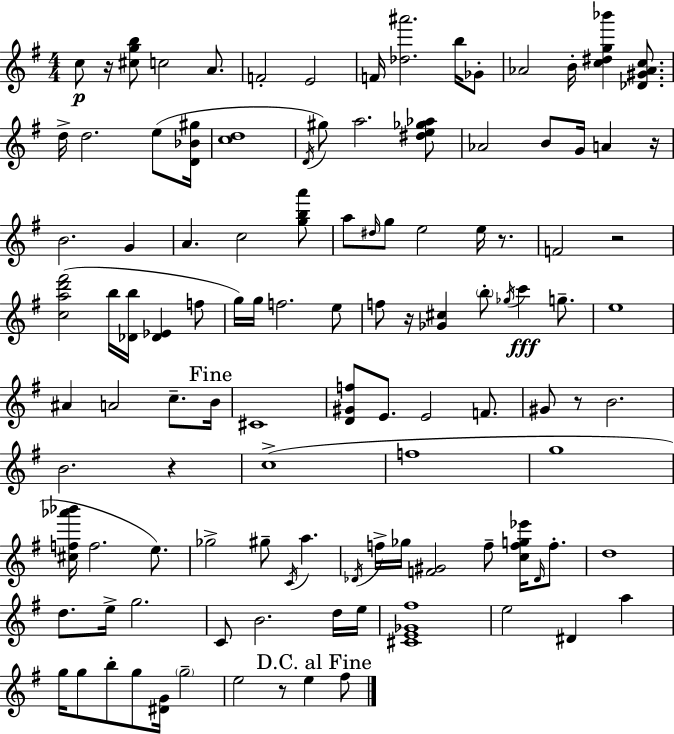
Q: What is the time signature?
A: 4/4